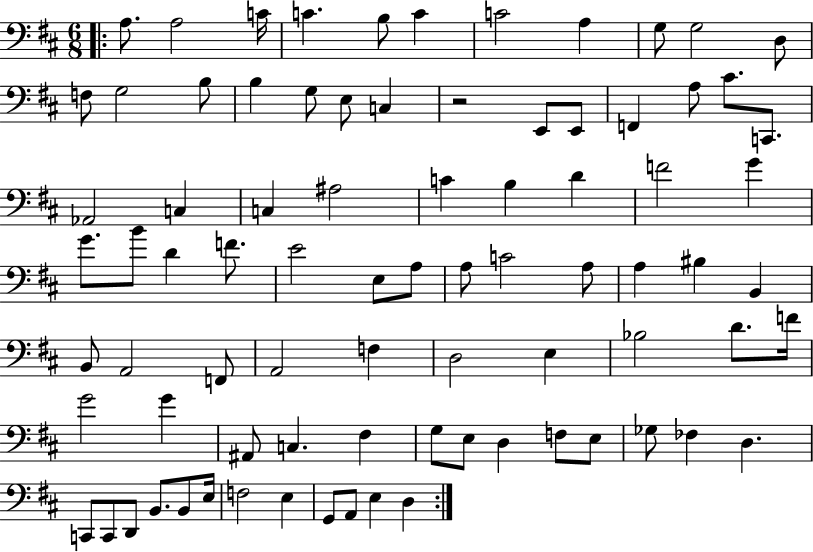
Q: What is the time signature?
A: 6/8